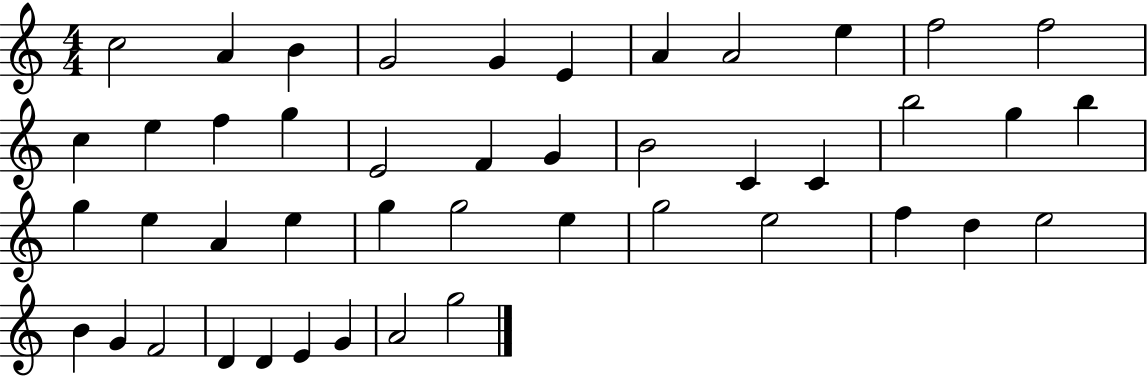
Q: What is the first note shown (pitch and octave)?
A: C5